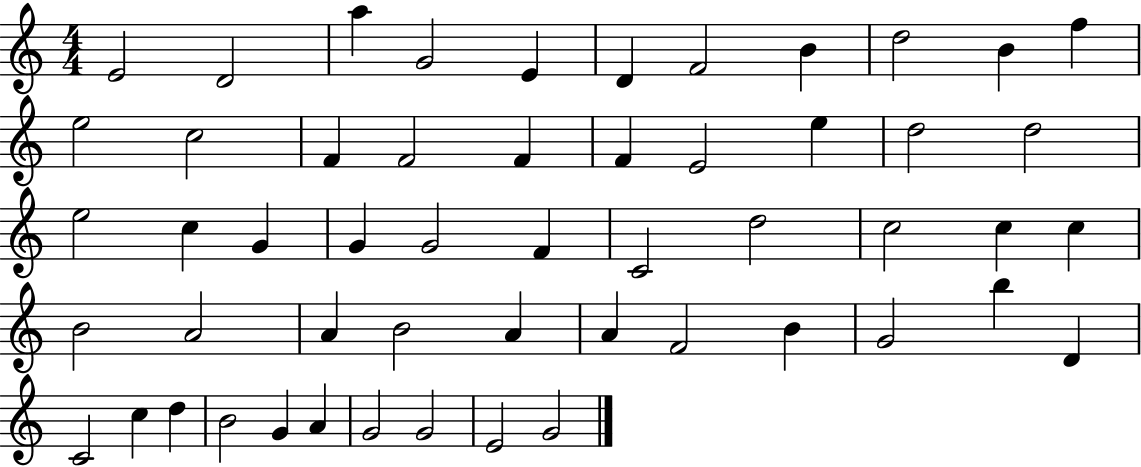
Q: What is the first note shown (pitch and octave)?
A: E4